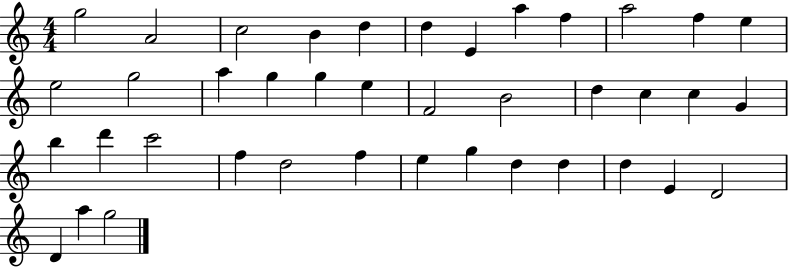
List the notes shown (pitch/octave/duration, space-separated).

G5/h A4/h C5/h B4/q D5/q D5/q E4/q A5/q F5/q A5/h F5/q E5/q E5/h G5/h A5/q G5/q G5/q E5/q F4/h B4/h D5/q C5/q C5/q G4/q B5/q D6/q C6/h F5/q D5/h F5/q E5/q G5/q D5/q D5/q D5/q E4/q D4/h D4/q A5/q G5/h